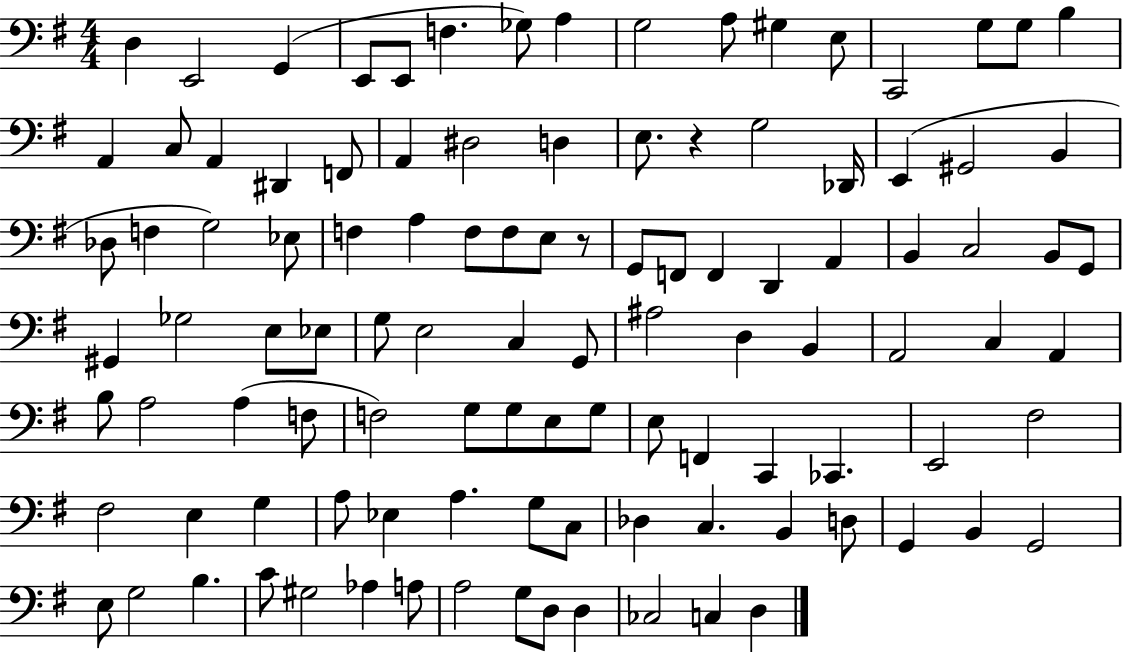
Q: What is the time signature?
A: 4/4